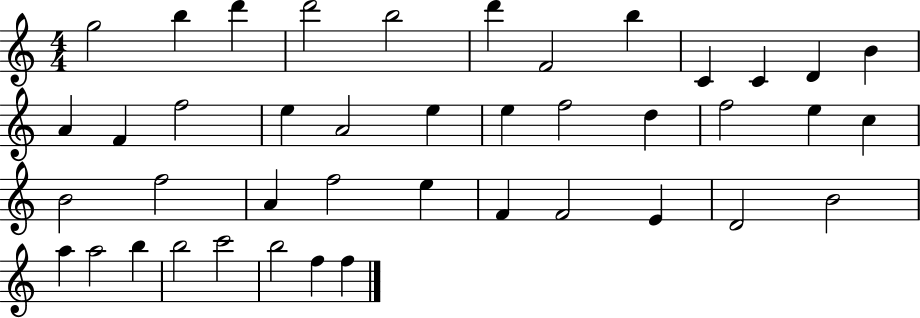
{
  \clef treble
  \numericTimeSignature
  \time 4/4
  \key c \major
  g''2 b''4 d'''4 | d'''2 b''2 | d'''4 f'2 b''4 | c'4 c'4 d'4 b'4 | \break a'4 f'4 f''2 | e''4 a'2 e''4 | e''4 f''2 d''4 | f''2 e''4 c''4 | \break b'2 f''2 | a'4 f''2 e''4 | f'4 f'2 e'4 | d'2 b'2 | \break a''4 a''2 b''4 | b''2 c'''2 | b''2 f''4 f''4 | \bar "|."
}